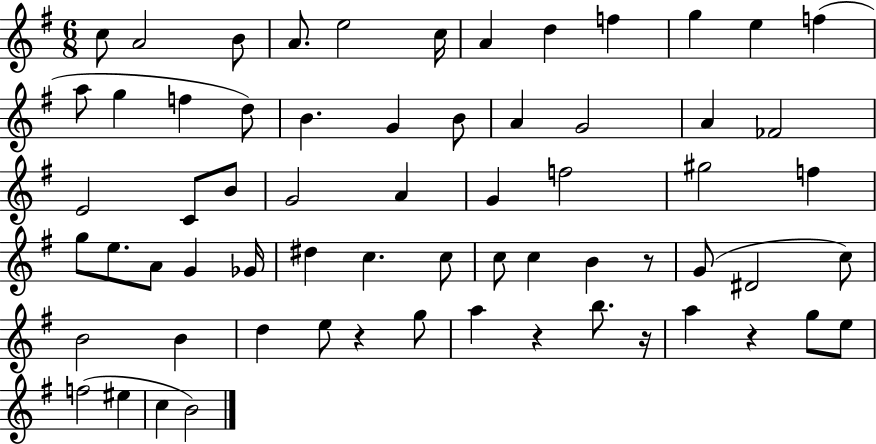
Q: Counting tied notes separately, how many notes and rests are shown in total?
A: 65